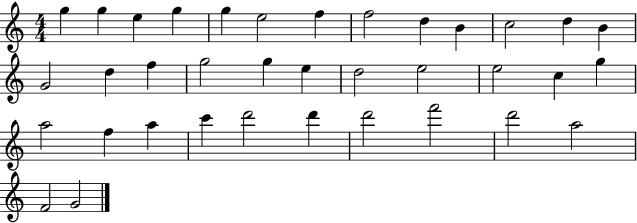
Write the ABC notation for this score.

X:1
T:
M:4/4
L:1/8
K:C
g2 g2 e2 g2 | g2 e4 f2 | f4 d2 B2 | c4 d2 B2 |
G4 d2 f2 | g4 g2 e2 | d4 e4 | e4 c2 g2 |
a4 f2 a2 | c'2 d'4 d'2 | d'4 f'4 | d'4 a4 |
F4 G4 |]